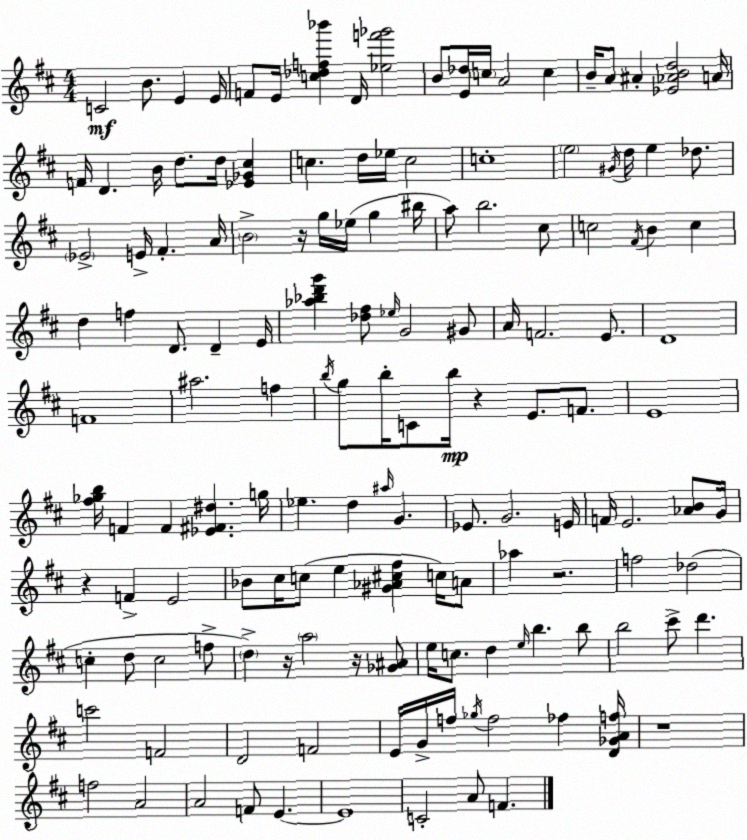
X:1
T:
M:4/4
L:1/8
K:D
!mf!=C4 B3/2 E2 E/2 | =F E/2 [=c_d=f_b']2 =D/2 [_e=f'_g']4 | B [E_d]/2 =c/2 A4 =c2 | !tenuto!B/2 A .^A2 [_E_ABd]4 =A/2 |
=F/2 D3 B/2 d3/2 d/2 [_E_Gc]2 | =c3 d/2 _e/2 =c4 | .=c8 | e4 {/^G/2} d/2 e2 _d3/2 |
!accent!_E4 !accent!=E/2 .F3 A/2 | !accent!B4 z/2 g/2 (_e/2 g2 ^b/2 | a) b6 c | =c4 {/F/2} B2 =c2 |
d2 =f2 D3/2 !tenuto!D2 E/2 | [_a_bd'g']2 [_df] {_e/2} G4 ^G | A/2 =F6 E3/2 | D8 |
=F8 | ^a6 =f2 | {/b/2} g .b/2 =C !mp!b/2 z2 E3/2 =F3/2 | E8 |
[f_gb]/2 =F2 =F2 [_E^F^d]3 =g/2 | _e3 d2 {^a/2} G3 | _E3/2 G6 =E/2 | =F/2 E6 [_AB] G/2 |
z2 !accent!=F2 E4 | _B c/2 (=c e2 [^G_A^cf]2 =c/2) =A | _a2 z6 | =f4 (_d4 |
.=c2 d =c4 !accent!=f | !accent!d2) z/2 a4 z/2 [_G^A] | e/2 =c3/2 d2 {e/2} b3 b | b4 !accent!c' d'3 |
=c'4 =F4 | D4 =F4 | E/2 !accent!G/2 =f/2 {/_g/2} =f4 _f2 [D_GA=f]/2 | z8 |
=f4 A4 | A4 =F E3- | E8 | .=C4 A =F3 |]